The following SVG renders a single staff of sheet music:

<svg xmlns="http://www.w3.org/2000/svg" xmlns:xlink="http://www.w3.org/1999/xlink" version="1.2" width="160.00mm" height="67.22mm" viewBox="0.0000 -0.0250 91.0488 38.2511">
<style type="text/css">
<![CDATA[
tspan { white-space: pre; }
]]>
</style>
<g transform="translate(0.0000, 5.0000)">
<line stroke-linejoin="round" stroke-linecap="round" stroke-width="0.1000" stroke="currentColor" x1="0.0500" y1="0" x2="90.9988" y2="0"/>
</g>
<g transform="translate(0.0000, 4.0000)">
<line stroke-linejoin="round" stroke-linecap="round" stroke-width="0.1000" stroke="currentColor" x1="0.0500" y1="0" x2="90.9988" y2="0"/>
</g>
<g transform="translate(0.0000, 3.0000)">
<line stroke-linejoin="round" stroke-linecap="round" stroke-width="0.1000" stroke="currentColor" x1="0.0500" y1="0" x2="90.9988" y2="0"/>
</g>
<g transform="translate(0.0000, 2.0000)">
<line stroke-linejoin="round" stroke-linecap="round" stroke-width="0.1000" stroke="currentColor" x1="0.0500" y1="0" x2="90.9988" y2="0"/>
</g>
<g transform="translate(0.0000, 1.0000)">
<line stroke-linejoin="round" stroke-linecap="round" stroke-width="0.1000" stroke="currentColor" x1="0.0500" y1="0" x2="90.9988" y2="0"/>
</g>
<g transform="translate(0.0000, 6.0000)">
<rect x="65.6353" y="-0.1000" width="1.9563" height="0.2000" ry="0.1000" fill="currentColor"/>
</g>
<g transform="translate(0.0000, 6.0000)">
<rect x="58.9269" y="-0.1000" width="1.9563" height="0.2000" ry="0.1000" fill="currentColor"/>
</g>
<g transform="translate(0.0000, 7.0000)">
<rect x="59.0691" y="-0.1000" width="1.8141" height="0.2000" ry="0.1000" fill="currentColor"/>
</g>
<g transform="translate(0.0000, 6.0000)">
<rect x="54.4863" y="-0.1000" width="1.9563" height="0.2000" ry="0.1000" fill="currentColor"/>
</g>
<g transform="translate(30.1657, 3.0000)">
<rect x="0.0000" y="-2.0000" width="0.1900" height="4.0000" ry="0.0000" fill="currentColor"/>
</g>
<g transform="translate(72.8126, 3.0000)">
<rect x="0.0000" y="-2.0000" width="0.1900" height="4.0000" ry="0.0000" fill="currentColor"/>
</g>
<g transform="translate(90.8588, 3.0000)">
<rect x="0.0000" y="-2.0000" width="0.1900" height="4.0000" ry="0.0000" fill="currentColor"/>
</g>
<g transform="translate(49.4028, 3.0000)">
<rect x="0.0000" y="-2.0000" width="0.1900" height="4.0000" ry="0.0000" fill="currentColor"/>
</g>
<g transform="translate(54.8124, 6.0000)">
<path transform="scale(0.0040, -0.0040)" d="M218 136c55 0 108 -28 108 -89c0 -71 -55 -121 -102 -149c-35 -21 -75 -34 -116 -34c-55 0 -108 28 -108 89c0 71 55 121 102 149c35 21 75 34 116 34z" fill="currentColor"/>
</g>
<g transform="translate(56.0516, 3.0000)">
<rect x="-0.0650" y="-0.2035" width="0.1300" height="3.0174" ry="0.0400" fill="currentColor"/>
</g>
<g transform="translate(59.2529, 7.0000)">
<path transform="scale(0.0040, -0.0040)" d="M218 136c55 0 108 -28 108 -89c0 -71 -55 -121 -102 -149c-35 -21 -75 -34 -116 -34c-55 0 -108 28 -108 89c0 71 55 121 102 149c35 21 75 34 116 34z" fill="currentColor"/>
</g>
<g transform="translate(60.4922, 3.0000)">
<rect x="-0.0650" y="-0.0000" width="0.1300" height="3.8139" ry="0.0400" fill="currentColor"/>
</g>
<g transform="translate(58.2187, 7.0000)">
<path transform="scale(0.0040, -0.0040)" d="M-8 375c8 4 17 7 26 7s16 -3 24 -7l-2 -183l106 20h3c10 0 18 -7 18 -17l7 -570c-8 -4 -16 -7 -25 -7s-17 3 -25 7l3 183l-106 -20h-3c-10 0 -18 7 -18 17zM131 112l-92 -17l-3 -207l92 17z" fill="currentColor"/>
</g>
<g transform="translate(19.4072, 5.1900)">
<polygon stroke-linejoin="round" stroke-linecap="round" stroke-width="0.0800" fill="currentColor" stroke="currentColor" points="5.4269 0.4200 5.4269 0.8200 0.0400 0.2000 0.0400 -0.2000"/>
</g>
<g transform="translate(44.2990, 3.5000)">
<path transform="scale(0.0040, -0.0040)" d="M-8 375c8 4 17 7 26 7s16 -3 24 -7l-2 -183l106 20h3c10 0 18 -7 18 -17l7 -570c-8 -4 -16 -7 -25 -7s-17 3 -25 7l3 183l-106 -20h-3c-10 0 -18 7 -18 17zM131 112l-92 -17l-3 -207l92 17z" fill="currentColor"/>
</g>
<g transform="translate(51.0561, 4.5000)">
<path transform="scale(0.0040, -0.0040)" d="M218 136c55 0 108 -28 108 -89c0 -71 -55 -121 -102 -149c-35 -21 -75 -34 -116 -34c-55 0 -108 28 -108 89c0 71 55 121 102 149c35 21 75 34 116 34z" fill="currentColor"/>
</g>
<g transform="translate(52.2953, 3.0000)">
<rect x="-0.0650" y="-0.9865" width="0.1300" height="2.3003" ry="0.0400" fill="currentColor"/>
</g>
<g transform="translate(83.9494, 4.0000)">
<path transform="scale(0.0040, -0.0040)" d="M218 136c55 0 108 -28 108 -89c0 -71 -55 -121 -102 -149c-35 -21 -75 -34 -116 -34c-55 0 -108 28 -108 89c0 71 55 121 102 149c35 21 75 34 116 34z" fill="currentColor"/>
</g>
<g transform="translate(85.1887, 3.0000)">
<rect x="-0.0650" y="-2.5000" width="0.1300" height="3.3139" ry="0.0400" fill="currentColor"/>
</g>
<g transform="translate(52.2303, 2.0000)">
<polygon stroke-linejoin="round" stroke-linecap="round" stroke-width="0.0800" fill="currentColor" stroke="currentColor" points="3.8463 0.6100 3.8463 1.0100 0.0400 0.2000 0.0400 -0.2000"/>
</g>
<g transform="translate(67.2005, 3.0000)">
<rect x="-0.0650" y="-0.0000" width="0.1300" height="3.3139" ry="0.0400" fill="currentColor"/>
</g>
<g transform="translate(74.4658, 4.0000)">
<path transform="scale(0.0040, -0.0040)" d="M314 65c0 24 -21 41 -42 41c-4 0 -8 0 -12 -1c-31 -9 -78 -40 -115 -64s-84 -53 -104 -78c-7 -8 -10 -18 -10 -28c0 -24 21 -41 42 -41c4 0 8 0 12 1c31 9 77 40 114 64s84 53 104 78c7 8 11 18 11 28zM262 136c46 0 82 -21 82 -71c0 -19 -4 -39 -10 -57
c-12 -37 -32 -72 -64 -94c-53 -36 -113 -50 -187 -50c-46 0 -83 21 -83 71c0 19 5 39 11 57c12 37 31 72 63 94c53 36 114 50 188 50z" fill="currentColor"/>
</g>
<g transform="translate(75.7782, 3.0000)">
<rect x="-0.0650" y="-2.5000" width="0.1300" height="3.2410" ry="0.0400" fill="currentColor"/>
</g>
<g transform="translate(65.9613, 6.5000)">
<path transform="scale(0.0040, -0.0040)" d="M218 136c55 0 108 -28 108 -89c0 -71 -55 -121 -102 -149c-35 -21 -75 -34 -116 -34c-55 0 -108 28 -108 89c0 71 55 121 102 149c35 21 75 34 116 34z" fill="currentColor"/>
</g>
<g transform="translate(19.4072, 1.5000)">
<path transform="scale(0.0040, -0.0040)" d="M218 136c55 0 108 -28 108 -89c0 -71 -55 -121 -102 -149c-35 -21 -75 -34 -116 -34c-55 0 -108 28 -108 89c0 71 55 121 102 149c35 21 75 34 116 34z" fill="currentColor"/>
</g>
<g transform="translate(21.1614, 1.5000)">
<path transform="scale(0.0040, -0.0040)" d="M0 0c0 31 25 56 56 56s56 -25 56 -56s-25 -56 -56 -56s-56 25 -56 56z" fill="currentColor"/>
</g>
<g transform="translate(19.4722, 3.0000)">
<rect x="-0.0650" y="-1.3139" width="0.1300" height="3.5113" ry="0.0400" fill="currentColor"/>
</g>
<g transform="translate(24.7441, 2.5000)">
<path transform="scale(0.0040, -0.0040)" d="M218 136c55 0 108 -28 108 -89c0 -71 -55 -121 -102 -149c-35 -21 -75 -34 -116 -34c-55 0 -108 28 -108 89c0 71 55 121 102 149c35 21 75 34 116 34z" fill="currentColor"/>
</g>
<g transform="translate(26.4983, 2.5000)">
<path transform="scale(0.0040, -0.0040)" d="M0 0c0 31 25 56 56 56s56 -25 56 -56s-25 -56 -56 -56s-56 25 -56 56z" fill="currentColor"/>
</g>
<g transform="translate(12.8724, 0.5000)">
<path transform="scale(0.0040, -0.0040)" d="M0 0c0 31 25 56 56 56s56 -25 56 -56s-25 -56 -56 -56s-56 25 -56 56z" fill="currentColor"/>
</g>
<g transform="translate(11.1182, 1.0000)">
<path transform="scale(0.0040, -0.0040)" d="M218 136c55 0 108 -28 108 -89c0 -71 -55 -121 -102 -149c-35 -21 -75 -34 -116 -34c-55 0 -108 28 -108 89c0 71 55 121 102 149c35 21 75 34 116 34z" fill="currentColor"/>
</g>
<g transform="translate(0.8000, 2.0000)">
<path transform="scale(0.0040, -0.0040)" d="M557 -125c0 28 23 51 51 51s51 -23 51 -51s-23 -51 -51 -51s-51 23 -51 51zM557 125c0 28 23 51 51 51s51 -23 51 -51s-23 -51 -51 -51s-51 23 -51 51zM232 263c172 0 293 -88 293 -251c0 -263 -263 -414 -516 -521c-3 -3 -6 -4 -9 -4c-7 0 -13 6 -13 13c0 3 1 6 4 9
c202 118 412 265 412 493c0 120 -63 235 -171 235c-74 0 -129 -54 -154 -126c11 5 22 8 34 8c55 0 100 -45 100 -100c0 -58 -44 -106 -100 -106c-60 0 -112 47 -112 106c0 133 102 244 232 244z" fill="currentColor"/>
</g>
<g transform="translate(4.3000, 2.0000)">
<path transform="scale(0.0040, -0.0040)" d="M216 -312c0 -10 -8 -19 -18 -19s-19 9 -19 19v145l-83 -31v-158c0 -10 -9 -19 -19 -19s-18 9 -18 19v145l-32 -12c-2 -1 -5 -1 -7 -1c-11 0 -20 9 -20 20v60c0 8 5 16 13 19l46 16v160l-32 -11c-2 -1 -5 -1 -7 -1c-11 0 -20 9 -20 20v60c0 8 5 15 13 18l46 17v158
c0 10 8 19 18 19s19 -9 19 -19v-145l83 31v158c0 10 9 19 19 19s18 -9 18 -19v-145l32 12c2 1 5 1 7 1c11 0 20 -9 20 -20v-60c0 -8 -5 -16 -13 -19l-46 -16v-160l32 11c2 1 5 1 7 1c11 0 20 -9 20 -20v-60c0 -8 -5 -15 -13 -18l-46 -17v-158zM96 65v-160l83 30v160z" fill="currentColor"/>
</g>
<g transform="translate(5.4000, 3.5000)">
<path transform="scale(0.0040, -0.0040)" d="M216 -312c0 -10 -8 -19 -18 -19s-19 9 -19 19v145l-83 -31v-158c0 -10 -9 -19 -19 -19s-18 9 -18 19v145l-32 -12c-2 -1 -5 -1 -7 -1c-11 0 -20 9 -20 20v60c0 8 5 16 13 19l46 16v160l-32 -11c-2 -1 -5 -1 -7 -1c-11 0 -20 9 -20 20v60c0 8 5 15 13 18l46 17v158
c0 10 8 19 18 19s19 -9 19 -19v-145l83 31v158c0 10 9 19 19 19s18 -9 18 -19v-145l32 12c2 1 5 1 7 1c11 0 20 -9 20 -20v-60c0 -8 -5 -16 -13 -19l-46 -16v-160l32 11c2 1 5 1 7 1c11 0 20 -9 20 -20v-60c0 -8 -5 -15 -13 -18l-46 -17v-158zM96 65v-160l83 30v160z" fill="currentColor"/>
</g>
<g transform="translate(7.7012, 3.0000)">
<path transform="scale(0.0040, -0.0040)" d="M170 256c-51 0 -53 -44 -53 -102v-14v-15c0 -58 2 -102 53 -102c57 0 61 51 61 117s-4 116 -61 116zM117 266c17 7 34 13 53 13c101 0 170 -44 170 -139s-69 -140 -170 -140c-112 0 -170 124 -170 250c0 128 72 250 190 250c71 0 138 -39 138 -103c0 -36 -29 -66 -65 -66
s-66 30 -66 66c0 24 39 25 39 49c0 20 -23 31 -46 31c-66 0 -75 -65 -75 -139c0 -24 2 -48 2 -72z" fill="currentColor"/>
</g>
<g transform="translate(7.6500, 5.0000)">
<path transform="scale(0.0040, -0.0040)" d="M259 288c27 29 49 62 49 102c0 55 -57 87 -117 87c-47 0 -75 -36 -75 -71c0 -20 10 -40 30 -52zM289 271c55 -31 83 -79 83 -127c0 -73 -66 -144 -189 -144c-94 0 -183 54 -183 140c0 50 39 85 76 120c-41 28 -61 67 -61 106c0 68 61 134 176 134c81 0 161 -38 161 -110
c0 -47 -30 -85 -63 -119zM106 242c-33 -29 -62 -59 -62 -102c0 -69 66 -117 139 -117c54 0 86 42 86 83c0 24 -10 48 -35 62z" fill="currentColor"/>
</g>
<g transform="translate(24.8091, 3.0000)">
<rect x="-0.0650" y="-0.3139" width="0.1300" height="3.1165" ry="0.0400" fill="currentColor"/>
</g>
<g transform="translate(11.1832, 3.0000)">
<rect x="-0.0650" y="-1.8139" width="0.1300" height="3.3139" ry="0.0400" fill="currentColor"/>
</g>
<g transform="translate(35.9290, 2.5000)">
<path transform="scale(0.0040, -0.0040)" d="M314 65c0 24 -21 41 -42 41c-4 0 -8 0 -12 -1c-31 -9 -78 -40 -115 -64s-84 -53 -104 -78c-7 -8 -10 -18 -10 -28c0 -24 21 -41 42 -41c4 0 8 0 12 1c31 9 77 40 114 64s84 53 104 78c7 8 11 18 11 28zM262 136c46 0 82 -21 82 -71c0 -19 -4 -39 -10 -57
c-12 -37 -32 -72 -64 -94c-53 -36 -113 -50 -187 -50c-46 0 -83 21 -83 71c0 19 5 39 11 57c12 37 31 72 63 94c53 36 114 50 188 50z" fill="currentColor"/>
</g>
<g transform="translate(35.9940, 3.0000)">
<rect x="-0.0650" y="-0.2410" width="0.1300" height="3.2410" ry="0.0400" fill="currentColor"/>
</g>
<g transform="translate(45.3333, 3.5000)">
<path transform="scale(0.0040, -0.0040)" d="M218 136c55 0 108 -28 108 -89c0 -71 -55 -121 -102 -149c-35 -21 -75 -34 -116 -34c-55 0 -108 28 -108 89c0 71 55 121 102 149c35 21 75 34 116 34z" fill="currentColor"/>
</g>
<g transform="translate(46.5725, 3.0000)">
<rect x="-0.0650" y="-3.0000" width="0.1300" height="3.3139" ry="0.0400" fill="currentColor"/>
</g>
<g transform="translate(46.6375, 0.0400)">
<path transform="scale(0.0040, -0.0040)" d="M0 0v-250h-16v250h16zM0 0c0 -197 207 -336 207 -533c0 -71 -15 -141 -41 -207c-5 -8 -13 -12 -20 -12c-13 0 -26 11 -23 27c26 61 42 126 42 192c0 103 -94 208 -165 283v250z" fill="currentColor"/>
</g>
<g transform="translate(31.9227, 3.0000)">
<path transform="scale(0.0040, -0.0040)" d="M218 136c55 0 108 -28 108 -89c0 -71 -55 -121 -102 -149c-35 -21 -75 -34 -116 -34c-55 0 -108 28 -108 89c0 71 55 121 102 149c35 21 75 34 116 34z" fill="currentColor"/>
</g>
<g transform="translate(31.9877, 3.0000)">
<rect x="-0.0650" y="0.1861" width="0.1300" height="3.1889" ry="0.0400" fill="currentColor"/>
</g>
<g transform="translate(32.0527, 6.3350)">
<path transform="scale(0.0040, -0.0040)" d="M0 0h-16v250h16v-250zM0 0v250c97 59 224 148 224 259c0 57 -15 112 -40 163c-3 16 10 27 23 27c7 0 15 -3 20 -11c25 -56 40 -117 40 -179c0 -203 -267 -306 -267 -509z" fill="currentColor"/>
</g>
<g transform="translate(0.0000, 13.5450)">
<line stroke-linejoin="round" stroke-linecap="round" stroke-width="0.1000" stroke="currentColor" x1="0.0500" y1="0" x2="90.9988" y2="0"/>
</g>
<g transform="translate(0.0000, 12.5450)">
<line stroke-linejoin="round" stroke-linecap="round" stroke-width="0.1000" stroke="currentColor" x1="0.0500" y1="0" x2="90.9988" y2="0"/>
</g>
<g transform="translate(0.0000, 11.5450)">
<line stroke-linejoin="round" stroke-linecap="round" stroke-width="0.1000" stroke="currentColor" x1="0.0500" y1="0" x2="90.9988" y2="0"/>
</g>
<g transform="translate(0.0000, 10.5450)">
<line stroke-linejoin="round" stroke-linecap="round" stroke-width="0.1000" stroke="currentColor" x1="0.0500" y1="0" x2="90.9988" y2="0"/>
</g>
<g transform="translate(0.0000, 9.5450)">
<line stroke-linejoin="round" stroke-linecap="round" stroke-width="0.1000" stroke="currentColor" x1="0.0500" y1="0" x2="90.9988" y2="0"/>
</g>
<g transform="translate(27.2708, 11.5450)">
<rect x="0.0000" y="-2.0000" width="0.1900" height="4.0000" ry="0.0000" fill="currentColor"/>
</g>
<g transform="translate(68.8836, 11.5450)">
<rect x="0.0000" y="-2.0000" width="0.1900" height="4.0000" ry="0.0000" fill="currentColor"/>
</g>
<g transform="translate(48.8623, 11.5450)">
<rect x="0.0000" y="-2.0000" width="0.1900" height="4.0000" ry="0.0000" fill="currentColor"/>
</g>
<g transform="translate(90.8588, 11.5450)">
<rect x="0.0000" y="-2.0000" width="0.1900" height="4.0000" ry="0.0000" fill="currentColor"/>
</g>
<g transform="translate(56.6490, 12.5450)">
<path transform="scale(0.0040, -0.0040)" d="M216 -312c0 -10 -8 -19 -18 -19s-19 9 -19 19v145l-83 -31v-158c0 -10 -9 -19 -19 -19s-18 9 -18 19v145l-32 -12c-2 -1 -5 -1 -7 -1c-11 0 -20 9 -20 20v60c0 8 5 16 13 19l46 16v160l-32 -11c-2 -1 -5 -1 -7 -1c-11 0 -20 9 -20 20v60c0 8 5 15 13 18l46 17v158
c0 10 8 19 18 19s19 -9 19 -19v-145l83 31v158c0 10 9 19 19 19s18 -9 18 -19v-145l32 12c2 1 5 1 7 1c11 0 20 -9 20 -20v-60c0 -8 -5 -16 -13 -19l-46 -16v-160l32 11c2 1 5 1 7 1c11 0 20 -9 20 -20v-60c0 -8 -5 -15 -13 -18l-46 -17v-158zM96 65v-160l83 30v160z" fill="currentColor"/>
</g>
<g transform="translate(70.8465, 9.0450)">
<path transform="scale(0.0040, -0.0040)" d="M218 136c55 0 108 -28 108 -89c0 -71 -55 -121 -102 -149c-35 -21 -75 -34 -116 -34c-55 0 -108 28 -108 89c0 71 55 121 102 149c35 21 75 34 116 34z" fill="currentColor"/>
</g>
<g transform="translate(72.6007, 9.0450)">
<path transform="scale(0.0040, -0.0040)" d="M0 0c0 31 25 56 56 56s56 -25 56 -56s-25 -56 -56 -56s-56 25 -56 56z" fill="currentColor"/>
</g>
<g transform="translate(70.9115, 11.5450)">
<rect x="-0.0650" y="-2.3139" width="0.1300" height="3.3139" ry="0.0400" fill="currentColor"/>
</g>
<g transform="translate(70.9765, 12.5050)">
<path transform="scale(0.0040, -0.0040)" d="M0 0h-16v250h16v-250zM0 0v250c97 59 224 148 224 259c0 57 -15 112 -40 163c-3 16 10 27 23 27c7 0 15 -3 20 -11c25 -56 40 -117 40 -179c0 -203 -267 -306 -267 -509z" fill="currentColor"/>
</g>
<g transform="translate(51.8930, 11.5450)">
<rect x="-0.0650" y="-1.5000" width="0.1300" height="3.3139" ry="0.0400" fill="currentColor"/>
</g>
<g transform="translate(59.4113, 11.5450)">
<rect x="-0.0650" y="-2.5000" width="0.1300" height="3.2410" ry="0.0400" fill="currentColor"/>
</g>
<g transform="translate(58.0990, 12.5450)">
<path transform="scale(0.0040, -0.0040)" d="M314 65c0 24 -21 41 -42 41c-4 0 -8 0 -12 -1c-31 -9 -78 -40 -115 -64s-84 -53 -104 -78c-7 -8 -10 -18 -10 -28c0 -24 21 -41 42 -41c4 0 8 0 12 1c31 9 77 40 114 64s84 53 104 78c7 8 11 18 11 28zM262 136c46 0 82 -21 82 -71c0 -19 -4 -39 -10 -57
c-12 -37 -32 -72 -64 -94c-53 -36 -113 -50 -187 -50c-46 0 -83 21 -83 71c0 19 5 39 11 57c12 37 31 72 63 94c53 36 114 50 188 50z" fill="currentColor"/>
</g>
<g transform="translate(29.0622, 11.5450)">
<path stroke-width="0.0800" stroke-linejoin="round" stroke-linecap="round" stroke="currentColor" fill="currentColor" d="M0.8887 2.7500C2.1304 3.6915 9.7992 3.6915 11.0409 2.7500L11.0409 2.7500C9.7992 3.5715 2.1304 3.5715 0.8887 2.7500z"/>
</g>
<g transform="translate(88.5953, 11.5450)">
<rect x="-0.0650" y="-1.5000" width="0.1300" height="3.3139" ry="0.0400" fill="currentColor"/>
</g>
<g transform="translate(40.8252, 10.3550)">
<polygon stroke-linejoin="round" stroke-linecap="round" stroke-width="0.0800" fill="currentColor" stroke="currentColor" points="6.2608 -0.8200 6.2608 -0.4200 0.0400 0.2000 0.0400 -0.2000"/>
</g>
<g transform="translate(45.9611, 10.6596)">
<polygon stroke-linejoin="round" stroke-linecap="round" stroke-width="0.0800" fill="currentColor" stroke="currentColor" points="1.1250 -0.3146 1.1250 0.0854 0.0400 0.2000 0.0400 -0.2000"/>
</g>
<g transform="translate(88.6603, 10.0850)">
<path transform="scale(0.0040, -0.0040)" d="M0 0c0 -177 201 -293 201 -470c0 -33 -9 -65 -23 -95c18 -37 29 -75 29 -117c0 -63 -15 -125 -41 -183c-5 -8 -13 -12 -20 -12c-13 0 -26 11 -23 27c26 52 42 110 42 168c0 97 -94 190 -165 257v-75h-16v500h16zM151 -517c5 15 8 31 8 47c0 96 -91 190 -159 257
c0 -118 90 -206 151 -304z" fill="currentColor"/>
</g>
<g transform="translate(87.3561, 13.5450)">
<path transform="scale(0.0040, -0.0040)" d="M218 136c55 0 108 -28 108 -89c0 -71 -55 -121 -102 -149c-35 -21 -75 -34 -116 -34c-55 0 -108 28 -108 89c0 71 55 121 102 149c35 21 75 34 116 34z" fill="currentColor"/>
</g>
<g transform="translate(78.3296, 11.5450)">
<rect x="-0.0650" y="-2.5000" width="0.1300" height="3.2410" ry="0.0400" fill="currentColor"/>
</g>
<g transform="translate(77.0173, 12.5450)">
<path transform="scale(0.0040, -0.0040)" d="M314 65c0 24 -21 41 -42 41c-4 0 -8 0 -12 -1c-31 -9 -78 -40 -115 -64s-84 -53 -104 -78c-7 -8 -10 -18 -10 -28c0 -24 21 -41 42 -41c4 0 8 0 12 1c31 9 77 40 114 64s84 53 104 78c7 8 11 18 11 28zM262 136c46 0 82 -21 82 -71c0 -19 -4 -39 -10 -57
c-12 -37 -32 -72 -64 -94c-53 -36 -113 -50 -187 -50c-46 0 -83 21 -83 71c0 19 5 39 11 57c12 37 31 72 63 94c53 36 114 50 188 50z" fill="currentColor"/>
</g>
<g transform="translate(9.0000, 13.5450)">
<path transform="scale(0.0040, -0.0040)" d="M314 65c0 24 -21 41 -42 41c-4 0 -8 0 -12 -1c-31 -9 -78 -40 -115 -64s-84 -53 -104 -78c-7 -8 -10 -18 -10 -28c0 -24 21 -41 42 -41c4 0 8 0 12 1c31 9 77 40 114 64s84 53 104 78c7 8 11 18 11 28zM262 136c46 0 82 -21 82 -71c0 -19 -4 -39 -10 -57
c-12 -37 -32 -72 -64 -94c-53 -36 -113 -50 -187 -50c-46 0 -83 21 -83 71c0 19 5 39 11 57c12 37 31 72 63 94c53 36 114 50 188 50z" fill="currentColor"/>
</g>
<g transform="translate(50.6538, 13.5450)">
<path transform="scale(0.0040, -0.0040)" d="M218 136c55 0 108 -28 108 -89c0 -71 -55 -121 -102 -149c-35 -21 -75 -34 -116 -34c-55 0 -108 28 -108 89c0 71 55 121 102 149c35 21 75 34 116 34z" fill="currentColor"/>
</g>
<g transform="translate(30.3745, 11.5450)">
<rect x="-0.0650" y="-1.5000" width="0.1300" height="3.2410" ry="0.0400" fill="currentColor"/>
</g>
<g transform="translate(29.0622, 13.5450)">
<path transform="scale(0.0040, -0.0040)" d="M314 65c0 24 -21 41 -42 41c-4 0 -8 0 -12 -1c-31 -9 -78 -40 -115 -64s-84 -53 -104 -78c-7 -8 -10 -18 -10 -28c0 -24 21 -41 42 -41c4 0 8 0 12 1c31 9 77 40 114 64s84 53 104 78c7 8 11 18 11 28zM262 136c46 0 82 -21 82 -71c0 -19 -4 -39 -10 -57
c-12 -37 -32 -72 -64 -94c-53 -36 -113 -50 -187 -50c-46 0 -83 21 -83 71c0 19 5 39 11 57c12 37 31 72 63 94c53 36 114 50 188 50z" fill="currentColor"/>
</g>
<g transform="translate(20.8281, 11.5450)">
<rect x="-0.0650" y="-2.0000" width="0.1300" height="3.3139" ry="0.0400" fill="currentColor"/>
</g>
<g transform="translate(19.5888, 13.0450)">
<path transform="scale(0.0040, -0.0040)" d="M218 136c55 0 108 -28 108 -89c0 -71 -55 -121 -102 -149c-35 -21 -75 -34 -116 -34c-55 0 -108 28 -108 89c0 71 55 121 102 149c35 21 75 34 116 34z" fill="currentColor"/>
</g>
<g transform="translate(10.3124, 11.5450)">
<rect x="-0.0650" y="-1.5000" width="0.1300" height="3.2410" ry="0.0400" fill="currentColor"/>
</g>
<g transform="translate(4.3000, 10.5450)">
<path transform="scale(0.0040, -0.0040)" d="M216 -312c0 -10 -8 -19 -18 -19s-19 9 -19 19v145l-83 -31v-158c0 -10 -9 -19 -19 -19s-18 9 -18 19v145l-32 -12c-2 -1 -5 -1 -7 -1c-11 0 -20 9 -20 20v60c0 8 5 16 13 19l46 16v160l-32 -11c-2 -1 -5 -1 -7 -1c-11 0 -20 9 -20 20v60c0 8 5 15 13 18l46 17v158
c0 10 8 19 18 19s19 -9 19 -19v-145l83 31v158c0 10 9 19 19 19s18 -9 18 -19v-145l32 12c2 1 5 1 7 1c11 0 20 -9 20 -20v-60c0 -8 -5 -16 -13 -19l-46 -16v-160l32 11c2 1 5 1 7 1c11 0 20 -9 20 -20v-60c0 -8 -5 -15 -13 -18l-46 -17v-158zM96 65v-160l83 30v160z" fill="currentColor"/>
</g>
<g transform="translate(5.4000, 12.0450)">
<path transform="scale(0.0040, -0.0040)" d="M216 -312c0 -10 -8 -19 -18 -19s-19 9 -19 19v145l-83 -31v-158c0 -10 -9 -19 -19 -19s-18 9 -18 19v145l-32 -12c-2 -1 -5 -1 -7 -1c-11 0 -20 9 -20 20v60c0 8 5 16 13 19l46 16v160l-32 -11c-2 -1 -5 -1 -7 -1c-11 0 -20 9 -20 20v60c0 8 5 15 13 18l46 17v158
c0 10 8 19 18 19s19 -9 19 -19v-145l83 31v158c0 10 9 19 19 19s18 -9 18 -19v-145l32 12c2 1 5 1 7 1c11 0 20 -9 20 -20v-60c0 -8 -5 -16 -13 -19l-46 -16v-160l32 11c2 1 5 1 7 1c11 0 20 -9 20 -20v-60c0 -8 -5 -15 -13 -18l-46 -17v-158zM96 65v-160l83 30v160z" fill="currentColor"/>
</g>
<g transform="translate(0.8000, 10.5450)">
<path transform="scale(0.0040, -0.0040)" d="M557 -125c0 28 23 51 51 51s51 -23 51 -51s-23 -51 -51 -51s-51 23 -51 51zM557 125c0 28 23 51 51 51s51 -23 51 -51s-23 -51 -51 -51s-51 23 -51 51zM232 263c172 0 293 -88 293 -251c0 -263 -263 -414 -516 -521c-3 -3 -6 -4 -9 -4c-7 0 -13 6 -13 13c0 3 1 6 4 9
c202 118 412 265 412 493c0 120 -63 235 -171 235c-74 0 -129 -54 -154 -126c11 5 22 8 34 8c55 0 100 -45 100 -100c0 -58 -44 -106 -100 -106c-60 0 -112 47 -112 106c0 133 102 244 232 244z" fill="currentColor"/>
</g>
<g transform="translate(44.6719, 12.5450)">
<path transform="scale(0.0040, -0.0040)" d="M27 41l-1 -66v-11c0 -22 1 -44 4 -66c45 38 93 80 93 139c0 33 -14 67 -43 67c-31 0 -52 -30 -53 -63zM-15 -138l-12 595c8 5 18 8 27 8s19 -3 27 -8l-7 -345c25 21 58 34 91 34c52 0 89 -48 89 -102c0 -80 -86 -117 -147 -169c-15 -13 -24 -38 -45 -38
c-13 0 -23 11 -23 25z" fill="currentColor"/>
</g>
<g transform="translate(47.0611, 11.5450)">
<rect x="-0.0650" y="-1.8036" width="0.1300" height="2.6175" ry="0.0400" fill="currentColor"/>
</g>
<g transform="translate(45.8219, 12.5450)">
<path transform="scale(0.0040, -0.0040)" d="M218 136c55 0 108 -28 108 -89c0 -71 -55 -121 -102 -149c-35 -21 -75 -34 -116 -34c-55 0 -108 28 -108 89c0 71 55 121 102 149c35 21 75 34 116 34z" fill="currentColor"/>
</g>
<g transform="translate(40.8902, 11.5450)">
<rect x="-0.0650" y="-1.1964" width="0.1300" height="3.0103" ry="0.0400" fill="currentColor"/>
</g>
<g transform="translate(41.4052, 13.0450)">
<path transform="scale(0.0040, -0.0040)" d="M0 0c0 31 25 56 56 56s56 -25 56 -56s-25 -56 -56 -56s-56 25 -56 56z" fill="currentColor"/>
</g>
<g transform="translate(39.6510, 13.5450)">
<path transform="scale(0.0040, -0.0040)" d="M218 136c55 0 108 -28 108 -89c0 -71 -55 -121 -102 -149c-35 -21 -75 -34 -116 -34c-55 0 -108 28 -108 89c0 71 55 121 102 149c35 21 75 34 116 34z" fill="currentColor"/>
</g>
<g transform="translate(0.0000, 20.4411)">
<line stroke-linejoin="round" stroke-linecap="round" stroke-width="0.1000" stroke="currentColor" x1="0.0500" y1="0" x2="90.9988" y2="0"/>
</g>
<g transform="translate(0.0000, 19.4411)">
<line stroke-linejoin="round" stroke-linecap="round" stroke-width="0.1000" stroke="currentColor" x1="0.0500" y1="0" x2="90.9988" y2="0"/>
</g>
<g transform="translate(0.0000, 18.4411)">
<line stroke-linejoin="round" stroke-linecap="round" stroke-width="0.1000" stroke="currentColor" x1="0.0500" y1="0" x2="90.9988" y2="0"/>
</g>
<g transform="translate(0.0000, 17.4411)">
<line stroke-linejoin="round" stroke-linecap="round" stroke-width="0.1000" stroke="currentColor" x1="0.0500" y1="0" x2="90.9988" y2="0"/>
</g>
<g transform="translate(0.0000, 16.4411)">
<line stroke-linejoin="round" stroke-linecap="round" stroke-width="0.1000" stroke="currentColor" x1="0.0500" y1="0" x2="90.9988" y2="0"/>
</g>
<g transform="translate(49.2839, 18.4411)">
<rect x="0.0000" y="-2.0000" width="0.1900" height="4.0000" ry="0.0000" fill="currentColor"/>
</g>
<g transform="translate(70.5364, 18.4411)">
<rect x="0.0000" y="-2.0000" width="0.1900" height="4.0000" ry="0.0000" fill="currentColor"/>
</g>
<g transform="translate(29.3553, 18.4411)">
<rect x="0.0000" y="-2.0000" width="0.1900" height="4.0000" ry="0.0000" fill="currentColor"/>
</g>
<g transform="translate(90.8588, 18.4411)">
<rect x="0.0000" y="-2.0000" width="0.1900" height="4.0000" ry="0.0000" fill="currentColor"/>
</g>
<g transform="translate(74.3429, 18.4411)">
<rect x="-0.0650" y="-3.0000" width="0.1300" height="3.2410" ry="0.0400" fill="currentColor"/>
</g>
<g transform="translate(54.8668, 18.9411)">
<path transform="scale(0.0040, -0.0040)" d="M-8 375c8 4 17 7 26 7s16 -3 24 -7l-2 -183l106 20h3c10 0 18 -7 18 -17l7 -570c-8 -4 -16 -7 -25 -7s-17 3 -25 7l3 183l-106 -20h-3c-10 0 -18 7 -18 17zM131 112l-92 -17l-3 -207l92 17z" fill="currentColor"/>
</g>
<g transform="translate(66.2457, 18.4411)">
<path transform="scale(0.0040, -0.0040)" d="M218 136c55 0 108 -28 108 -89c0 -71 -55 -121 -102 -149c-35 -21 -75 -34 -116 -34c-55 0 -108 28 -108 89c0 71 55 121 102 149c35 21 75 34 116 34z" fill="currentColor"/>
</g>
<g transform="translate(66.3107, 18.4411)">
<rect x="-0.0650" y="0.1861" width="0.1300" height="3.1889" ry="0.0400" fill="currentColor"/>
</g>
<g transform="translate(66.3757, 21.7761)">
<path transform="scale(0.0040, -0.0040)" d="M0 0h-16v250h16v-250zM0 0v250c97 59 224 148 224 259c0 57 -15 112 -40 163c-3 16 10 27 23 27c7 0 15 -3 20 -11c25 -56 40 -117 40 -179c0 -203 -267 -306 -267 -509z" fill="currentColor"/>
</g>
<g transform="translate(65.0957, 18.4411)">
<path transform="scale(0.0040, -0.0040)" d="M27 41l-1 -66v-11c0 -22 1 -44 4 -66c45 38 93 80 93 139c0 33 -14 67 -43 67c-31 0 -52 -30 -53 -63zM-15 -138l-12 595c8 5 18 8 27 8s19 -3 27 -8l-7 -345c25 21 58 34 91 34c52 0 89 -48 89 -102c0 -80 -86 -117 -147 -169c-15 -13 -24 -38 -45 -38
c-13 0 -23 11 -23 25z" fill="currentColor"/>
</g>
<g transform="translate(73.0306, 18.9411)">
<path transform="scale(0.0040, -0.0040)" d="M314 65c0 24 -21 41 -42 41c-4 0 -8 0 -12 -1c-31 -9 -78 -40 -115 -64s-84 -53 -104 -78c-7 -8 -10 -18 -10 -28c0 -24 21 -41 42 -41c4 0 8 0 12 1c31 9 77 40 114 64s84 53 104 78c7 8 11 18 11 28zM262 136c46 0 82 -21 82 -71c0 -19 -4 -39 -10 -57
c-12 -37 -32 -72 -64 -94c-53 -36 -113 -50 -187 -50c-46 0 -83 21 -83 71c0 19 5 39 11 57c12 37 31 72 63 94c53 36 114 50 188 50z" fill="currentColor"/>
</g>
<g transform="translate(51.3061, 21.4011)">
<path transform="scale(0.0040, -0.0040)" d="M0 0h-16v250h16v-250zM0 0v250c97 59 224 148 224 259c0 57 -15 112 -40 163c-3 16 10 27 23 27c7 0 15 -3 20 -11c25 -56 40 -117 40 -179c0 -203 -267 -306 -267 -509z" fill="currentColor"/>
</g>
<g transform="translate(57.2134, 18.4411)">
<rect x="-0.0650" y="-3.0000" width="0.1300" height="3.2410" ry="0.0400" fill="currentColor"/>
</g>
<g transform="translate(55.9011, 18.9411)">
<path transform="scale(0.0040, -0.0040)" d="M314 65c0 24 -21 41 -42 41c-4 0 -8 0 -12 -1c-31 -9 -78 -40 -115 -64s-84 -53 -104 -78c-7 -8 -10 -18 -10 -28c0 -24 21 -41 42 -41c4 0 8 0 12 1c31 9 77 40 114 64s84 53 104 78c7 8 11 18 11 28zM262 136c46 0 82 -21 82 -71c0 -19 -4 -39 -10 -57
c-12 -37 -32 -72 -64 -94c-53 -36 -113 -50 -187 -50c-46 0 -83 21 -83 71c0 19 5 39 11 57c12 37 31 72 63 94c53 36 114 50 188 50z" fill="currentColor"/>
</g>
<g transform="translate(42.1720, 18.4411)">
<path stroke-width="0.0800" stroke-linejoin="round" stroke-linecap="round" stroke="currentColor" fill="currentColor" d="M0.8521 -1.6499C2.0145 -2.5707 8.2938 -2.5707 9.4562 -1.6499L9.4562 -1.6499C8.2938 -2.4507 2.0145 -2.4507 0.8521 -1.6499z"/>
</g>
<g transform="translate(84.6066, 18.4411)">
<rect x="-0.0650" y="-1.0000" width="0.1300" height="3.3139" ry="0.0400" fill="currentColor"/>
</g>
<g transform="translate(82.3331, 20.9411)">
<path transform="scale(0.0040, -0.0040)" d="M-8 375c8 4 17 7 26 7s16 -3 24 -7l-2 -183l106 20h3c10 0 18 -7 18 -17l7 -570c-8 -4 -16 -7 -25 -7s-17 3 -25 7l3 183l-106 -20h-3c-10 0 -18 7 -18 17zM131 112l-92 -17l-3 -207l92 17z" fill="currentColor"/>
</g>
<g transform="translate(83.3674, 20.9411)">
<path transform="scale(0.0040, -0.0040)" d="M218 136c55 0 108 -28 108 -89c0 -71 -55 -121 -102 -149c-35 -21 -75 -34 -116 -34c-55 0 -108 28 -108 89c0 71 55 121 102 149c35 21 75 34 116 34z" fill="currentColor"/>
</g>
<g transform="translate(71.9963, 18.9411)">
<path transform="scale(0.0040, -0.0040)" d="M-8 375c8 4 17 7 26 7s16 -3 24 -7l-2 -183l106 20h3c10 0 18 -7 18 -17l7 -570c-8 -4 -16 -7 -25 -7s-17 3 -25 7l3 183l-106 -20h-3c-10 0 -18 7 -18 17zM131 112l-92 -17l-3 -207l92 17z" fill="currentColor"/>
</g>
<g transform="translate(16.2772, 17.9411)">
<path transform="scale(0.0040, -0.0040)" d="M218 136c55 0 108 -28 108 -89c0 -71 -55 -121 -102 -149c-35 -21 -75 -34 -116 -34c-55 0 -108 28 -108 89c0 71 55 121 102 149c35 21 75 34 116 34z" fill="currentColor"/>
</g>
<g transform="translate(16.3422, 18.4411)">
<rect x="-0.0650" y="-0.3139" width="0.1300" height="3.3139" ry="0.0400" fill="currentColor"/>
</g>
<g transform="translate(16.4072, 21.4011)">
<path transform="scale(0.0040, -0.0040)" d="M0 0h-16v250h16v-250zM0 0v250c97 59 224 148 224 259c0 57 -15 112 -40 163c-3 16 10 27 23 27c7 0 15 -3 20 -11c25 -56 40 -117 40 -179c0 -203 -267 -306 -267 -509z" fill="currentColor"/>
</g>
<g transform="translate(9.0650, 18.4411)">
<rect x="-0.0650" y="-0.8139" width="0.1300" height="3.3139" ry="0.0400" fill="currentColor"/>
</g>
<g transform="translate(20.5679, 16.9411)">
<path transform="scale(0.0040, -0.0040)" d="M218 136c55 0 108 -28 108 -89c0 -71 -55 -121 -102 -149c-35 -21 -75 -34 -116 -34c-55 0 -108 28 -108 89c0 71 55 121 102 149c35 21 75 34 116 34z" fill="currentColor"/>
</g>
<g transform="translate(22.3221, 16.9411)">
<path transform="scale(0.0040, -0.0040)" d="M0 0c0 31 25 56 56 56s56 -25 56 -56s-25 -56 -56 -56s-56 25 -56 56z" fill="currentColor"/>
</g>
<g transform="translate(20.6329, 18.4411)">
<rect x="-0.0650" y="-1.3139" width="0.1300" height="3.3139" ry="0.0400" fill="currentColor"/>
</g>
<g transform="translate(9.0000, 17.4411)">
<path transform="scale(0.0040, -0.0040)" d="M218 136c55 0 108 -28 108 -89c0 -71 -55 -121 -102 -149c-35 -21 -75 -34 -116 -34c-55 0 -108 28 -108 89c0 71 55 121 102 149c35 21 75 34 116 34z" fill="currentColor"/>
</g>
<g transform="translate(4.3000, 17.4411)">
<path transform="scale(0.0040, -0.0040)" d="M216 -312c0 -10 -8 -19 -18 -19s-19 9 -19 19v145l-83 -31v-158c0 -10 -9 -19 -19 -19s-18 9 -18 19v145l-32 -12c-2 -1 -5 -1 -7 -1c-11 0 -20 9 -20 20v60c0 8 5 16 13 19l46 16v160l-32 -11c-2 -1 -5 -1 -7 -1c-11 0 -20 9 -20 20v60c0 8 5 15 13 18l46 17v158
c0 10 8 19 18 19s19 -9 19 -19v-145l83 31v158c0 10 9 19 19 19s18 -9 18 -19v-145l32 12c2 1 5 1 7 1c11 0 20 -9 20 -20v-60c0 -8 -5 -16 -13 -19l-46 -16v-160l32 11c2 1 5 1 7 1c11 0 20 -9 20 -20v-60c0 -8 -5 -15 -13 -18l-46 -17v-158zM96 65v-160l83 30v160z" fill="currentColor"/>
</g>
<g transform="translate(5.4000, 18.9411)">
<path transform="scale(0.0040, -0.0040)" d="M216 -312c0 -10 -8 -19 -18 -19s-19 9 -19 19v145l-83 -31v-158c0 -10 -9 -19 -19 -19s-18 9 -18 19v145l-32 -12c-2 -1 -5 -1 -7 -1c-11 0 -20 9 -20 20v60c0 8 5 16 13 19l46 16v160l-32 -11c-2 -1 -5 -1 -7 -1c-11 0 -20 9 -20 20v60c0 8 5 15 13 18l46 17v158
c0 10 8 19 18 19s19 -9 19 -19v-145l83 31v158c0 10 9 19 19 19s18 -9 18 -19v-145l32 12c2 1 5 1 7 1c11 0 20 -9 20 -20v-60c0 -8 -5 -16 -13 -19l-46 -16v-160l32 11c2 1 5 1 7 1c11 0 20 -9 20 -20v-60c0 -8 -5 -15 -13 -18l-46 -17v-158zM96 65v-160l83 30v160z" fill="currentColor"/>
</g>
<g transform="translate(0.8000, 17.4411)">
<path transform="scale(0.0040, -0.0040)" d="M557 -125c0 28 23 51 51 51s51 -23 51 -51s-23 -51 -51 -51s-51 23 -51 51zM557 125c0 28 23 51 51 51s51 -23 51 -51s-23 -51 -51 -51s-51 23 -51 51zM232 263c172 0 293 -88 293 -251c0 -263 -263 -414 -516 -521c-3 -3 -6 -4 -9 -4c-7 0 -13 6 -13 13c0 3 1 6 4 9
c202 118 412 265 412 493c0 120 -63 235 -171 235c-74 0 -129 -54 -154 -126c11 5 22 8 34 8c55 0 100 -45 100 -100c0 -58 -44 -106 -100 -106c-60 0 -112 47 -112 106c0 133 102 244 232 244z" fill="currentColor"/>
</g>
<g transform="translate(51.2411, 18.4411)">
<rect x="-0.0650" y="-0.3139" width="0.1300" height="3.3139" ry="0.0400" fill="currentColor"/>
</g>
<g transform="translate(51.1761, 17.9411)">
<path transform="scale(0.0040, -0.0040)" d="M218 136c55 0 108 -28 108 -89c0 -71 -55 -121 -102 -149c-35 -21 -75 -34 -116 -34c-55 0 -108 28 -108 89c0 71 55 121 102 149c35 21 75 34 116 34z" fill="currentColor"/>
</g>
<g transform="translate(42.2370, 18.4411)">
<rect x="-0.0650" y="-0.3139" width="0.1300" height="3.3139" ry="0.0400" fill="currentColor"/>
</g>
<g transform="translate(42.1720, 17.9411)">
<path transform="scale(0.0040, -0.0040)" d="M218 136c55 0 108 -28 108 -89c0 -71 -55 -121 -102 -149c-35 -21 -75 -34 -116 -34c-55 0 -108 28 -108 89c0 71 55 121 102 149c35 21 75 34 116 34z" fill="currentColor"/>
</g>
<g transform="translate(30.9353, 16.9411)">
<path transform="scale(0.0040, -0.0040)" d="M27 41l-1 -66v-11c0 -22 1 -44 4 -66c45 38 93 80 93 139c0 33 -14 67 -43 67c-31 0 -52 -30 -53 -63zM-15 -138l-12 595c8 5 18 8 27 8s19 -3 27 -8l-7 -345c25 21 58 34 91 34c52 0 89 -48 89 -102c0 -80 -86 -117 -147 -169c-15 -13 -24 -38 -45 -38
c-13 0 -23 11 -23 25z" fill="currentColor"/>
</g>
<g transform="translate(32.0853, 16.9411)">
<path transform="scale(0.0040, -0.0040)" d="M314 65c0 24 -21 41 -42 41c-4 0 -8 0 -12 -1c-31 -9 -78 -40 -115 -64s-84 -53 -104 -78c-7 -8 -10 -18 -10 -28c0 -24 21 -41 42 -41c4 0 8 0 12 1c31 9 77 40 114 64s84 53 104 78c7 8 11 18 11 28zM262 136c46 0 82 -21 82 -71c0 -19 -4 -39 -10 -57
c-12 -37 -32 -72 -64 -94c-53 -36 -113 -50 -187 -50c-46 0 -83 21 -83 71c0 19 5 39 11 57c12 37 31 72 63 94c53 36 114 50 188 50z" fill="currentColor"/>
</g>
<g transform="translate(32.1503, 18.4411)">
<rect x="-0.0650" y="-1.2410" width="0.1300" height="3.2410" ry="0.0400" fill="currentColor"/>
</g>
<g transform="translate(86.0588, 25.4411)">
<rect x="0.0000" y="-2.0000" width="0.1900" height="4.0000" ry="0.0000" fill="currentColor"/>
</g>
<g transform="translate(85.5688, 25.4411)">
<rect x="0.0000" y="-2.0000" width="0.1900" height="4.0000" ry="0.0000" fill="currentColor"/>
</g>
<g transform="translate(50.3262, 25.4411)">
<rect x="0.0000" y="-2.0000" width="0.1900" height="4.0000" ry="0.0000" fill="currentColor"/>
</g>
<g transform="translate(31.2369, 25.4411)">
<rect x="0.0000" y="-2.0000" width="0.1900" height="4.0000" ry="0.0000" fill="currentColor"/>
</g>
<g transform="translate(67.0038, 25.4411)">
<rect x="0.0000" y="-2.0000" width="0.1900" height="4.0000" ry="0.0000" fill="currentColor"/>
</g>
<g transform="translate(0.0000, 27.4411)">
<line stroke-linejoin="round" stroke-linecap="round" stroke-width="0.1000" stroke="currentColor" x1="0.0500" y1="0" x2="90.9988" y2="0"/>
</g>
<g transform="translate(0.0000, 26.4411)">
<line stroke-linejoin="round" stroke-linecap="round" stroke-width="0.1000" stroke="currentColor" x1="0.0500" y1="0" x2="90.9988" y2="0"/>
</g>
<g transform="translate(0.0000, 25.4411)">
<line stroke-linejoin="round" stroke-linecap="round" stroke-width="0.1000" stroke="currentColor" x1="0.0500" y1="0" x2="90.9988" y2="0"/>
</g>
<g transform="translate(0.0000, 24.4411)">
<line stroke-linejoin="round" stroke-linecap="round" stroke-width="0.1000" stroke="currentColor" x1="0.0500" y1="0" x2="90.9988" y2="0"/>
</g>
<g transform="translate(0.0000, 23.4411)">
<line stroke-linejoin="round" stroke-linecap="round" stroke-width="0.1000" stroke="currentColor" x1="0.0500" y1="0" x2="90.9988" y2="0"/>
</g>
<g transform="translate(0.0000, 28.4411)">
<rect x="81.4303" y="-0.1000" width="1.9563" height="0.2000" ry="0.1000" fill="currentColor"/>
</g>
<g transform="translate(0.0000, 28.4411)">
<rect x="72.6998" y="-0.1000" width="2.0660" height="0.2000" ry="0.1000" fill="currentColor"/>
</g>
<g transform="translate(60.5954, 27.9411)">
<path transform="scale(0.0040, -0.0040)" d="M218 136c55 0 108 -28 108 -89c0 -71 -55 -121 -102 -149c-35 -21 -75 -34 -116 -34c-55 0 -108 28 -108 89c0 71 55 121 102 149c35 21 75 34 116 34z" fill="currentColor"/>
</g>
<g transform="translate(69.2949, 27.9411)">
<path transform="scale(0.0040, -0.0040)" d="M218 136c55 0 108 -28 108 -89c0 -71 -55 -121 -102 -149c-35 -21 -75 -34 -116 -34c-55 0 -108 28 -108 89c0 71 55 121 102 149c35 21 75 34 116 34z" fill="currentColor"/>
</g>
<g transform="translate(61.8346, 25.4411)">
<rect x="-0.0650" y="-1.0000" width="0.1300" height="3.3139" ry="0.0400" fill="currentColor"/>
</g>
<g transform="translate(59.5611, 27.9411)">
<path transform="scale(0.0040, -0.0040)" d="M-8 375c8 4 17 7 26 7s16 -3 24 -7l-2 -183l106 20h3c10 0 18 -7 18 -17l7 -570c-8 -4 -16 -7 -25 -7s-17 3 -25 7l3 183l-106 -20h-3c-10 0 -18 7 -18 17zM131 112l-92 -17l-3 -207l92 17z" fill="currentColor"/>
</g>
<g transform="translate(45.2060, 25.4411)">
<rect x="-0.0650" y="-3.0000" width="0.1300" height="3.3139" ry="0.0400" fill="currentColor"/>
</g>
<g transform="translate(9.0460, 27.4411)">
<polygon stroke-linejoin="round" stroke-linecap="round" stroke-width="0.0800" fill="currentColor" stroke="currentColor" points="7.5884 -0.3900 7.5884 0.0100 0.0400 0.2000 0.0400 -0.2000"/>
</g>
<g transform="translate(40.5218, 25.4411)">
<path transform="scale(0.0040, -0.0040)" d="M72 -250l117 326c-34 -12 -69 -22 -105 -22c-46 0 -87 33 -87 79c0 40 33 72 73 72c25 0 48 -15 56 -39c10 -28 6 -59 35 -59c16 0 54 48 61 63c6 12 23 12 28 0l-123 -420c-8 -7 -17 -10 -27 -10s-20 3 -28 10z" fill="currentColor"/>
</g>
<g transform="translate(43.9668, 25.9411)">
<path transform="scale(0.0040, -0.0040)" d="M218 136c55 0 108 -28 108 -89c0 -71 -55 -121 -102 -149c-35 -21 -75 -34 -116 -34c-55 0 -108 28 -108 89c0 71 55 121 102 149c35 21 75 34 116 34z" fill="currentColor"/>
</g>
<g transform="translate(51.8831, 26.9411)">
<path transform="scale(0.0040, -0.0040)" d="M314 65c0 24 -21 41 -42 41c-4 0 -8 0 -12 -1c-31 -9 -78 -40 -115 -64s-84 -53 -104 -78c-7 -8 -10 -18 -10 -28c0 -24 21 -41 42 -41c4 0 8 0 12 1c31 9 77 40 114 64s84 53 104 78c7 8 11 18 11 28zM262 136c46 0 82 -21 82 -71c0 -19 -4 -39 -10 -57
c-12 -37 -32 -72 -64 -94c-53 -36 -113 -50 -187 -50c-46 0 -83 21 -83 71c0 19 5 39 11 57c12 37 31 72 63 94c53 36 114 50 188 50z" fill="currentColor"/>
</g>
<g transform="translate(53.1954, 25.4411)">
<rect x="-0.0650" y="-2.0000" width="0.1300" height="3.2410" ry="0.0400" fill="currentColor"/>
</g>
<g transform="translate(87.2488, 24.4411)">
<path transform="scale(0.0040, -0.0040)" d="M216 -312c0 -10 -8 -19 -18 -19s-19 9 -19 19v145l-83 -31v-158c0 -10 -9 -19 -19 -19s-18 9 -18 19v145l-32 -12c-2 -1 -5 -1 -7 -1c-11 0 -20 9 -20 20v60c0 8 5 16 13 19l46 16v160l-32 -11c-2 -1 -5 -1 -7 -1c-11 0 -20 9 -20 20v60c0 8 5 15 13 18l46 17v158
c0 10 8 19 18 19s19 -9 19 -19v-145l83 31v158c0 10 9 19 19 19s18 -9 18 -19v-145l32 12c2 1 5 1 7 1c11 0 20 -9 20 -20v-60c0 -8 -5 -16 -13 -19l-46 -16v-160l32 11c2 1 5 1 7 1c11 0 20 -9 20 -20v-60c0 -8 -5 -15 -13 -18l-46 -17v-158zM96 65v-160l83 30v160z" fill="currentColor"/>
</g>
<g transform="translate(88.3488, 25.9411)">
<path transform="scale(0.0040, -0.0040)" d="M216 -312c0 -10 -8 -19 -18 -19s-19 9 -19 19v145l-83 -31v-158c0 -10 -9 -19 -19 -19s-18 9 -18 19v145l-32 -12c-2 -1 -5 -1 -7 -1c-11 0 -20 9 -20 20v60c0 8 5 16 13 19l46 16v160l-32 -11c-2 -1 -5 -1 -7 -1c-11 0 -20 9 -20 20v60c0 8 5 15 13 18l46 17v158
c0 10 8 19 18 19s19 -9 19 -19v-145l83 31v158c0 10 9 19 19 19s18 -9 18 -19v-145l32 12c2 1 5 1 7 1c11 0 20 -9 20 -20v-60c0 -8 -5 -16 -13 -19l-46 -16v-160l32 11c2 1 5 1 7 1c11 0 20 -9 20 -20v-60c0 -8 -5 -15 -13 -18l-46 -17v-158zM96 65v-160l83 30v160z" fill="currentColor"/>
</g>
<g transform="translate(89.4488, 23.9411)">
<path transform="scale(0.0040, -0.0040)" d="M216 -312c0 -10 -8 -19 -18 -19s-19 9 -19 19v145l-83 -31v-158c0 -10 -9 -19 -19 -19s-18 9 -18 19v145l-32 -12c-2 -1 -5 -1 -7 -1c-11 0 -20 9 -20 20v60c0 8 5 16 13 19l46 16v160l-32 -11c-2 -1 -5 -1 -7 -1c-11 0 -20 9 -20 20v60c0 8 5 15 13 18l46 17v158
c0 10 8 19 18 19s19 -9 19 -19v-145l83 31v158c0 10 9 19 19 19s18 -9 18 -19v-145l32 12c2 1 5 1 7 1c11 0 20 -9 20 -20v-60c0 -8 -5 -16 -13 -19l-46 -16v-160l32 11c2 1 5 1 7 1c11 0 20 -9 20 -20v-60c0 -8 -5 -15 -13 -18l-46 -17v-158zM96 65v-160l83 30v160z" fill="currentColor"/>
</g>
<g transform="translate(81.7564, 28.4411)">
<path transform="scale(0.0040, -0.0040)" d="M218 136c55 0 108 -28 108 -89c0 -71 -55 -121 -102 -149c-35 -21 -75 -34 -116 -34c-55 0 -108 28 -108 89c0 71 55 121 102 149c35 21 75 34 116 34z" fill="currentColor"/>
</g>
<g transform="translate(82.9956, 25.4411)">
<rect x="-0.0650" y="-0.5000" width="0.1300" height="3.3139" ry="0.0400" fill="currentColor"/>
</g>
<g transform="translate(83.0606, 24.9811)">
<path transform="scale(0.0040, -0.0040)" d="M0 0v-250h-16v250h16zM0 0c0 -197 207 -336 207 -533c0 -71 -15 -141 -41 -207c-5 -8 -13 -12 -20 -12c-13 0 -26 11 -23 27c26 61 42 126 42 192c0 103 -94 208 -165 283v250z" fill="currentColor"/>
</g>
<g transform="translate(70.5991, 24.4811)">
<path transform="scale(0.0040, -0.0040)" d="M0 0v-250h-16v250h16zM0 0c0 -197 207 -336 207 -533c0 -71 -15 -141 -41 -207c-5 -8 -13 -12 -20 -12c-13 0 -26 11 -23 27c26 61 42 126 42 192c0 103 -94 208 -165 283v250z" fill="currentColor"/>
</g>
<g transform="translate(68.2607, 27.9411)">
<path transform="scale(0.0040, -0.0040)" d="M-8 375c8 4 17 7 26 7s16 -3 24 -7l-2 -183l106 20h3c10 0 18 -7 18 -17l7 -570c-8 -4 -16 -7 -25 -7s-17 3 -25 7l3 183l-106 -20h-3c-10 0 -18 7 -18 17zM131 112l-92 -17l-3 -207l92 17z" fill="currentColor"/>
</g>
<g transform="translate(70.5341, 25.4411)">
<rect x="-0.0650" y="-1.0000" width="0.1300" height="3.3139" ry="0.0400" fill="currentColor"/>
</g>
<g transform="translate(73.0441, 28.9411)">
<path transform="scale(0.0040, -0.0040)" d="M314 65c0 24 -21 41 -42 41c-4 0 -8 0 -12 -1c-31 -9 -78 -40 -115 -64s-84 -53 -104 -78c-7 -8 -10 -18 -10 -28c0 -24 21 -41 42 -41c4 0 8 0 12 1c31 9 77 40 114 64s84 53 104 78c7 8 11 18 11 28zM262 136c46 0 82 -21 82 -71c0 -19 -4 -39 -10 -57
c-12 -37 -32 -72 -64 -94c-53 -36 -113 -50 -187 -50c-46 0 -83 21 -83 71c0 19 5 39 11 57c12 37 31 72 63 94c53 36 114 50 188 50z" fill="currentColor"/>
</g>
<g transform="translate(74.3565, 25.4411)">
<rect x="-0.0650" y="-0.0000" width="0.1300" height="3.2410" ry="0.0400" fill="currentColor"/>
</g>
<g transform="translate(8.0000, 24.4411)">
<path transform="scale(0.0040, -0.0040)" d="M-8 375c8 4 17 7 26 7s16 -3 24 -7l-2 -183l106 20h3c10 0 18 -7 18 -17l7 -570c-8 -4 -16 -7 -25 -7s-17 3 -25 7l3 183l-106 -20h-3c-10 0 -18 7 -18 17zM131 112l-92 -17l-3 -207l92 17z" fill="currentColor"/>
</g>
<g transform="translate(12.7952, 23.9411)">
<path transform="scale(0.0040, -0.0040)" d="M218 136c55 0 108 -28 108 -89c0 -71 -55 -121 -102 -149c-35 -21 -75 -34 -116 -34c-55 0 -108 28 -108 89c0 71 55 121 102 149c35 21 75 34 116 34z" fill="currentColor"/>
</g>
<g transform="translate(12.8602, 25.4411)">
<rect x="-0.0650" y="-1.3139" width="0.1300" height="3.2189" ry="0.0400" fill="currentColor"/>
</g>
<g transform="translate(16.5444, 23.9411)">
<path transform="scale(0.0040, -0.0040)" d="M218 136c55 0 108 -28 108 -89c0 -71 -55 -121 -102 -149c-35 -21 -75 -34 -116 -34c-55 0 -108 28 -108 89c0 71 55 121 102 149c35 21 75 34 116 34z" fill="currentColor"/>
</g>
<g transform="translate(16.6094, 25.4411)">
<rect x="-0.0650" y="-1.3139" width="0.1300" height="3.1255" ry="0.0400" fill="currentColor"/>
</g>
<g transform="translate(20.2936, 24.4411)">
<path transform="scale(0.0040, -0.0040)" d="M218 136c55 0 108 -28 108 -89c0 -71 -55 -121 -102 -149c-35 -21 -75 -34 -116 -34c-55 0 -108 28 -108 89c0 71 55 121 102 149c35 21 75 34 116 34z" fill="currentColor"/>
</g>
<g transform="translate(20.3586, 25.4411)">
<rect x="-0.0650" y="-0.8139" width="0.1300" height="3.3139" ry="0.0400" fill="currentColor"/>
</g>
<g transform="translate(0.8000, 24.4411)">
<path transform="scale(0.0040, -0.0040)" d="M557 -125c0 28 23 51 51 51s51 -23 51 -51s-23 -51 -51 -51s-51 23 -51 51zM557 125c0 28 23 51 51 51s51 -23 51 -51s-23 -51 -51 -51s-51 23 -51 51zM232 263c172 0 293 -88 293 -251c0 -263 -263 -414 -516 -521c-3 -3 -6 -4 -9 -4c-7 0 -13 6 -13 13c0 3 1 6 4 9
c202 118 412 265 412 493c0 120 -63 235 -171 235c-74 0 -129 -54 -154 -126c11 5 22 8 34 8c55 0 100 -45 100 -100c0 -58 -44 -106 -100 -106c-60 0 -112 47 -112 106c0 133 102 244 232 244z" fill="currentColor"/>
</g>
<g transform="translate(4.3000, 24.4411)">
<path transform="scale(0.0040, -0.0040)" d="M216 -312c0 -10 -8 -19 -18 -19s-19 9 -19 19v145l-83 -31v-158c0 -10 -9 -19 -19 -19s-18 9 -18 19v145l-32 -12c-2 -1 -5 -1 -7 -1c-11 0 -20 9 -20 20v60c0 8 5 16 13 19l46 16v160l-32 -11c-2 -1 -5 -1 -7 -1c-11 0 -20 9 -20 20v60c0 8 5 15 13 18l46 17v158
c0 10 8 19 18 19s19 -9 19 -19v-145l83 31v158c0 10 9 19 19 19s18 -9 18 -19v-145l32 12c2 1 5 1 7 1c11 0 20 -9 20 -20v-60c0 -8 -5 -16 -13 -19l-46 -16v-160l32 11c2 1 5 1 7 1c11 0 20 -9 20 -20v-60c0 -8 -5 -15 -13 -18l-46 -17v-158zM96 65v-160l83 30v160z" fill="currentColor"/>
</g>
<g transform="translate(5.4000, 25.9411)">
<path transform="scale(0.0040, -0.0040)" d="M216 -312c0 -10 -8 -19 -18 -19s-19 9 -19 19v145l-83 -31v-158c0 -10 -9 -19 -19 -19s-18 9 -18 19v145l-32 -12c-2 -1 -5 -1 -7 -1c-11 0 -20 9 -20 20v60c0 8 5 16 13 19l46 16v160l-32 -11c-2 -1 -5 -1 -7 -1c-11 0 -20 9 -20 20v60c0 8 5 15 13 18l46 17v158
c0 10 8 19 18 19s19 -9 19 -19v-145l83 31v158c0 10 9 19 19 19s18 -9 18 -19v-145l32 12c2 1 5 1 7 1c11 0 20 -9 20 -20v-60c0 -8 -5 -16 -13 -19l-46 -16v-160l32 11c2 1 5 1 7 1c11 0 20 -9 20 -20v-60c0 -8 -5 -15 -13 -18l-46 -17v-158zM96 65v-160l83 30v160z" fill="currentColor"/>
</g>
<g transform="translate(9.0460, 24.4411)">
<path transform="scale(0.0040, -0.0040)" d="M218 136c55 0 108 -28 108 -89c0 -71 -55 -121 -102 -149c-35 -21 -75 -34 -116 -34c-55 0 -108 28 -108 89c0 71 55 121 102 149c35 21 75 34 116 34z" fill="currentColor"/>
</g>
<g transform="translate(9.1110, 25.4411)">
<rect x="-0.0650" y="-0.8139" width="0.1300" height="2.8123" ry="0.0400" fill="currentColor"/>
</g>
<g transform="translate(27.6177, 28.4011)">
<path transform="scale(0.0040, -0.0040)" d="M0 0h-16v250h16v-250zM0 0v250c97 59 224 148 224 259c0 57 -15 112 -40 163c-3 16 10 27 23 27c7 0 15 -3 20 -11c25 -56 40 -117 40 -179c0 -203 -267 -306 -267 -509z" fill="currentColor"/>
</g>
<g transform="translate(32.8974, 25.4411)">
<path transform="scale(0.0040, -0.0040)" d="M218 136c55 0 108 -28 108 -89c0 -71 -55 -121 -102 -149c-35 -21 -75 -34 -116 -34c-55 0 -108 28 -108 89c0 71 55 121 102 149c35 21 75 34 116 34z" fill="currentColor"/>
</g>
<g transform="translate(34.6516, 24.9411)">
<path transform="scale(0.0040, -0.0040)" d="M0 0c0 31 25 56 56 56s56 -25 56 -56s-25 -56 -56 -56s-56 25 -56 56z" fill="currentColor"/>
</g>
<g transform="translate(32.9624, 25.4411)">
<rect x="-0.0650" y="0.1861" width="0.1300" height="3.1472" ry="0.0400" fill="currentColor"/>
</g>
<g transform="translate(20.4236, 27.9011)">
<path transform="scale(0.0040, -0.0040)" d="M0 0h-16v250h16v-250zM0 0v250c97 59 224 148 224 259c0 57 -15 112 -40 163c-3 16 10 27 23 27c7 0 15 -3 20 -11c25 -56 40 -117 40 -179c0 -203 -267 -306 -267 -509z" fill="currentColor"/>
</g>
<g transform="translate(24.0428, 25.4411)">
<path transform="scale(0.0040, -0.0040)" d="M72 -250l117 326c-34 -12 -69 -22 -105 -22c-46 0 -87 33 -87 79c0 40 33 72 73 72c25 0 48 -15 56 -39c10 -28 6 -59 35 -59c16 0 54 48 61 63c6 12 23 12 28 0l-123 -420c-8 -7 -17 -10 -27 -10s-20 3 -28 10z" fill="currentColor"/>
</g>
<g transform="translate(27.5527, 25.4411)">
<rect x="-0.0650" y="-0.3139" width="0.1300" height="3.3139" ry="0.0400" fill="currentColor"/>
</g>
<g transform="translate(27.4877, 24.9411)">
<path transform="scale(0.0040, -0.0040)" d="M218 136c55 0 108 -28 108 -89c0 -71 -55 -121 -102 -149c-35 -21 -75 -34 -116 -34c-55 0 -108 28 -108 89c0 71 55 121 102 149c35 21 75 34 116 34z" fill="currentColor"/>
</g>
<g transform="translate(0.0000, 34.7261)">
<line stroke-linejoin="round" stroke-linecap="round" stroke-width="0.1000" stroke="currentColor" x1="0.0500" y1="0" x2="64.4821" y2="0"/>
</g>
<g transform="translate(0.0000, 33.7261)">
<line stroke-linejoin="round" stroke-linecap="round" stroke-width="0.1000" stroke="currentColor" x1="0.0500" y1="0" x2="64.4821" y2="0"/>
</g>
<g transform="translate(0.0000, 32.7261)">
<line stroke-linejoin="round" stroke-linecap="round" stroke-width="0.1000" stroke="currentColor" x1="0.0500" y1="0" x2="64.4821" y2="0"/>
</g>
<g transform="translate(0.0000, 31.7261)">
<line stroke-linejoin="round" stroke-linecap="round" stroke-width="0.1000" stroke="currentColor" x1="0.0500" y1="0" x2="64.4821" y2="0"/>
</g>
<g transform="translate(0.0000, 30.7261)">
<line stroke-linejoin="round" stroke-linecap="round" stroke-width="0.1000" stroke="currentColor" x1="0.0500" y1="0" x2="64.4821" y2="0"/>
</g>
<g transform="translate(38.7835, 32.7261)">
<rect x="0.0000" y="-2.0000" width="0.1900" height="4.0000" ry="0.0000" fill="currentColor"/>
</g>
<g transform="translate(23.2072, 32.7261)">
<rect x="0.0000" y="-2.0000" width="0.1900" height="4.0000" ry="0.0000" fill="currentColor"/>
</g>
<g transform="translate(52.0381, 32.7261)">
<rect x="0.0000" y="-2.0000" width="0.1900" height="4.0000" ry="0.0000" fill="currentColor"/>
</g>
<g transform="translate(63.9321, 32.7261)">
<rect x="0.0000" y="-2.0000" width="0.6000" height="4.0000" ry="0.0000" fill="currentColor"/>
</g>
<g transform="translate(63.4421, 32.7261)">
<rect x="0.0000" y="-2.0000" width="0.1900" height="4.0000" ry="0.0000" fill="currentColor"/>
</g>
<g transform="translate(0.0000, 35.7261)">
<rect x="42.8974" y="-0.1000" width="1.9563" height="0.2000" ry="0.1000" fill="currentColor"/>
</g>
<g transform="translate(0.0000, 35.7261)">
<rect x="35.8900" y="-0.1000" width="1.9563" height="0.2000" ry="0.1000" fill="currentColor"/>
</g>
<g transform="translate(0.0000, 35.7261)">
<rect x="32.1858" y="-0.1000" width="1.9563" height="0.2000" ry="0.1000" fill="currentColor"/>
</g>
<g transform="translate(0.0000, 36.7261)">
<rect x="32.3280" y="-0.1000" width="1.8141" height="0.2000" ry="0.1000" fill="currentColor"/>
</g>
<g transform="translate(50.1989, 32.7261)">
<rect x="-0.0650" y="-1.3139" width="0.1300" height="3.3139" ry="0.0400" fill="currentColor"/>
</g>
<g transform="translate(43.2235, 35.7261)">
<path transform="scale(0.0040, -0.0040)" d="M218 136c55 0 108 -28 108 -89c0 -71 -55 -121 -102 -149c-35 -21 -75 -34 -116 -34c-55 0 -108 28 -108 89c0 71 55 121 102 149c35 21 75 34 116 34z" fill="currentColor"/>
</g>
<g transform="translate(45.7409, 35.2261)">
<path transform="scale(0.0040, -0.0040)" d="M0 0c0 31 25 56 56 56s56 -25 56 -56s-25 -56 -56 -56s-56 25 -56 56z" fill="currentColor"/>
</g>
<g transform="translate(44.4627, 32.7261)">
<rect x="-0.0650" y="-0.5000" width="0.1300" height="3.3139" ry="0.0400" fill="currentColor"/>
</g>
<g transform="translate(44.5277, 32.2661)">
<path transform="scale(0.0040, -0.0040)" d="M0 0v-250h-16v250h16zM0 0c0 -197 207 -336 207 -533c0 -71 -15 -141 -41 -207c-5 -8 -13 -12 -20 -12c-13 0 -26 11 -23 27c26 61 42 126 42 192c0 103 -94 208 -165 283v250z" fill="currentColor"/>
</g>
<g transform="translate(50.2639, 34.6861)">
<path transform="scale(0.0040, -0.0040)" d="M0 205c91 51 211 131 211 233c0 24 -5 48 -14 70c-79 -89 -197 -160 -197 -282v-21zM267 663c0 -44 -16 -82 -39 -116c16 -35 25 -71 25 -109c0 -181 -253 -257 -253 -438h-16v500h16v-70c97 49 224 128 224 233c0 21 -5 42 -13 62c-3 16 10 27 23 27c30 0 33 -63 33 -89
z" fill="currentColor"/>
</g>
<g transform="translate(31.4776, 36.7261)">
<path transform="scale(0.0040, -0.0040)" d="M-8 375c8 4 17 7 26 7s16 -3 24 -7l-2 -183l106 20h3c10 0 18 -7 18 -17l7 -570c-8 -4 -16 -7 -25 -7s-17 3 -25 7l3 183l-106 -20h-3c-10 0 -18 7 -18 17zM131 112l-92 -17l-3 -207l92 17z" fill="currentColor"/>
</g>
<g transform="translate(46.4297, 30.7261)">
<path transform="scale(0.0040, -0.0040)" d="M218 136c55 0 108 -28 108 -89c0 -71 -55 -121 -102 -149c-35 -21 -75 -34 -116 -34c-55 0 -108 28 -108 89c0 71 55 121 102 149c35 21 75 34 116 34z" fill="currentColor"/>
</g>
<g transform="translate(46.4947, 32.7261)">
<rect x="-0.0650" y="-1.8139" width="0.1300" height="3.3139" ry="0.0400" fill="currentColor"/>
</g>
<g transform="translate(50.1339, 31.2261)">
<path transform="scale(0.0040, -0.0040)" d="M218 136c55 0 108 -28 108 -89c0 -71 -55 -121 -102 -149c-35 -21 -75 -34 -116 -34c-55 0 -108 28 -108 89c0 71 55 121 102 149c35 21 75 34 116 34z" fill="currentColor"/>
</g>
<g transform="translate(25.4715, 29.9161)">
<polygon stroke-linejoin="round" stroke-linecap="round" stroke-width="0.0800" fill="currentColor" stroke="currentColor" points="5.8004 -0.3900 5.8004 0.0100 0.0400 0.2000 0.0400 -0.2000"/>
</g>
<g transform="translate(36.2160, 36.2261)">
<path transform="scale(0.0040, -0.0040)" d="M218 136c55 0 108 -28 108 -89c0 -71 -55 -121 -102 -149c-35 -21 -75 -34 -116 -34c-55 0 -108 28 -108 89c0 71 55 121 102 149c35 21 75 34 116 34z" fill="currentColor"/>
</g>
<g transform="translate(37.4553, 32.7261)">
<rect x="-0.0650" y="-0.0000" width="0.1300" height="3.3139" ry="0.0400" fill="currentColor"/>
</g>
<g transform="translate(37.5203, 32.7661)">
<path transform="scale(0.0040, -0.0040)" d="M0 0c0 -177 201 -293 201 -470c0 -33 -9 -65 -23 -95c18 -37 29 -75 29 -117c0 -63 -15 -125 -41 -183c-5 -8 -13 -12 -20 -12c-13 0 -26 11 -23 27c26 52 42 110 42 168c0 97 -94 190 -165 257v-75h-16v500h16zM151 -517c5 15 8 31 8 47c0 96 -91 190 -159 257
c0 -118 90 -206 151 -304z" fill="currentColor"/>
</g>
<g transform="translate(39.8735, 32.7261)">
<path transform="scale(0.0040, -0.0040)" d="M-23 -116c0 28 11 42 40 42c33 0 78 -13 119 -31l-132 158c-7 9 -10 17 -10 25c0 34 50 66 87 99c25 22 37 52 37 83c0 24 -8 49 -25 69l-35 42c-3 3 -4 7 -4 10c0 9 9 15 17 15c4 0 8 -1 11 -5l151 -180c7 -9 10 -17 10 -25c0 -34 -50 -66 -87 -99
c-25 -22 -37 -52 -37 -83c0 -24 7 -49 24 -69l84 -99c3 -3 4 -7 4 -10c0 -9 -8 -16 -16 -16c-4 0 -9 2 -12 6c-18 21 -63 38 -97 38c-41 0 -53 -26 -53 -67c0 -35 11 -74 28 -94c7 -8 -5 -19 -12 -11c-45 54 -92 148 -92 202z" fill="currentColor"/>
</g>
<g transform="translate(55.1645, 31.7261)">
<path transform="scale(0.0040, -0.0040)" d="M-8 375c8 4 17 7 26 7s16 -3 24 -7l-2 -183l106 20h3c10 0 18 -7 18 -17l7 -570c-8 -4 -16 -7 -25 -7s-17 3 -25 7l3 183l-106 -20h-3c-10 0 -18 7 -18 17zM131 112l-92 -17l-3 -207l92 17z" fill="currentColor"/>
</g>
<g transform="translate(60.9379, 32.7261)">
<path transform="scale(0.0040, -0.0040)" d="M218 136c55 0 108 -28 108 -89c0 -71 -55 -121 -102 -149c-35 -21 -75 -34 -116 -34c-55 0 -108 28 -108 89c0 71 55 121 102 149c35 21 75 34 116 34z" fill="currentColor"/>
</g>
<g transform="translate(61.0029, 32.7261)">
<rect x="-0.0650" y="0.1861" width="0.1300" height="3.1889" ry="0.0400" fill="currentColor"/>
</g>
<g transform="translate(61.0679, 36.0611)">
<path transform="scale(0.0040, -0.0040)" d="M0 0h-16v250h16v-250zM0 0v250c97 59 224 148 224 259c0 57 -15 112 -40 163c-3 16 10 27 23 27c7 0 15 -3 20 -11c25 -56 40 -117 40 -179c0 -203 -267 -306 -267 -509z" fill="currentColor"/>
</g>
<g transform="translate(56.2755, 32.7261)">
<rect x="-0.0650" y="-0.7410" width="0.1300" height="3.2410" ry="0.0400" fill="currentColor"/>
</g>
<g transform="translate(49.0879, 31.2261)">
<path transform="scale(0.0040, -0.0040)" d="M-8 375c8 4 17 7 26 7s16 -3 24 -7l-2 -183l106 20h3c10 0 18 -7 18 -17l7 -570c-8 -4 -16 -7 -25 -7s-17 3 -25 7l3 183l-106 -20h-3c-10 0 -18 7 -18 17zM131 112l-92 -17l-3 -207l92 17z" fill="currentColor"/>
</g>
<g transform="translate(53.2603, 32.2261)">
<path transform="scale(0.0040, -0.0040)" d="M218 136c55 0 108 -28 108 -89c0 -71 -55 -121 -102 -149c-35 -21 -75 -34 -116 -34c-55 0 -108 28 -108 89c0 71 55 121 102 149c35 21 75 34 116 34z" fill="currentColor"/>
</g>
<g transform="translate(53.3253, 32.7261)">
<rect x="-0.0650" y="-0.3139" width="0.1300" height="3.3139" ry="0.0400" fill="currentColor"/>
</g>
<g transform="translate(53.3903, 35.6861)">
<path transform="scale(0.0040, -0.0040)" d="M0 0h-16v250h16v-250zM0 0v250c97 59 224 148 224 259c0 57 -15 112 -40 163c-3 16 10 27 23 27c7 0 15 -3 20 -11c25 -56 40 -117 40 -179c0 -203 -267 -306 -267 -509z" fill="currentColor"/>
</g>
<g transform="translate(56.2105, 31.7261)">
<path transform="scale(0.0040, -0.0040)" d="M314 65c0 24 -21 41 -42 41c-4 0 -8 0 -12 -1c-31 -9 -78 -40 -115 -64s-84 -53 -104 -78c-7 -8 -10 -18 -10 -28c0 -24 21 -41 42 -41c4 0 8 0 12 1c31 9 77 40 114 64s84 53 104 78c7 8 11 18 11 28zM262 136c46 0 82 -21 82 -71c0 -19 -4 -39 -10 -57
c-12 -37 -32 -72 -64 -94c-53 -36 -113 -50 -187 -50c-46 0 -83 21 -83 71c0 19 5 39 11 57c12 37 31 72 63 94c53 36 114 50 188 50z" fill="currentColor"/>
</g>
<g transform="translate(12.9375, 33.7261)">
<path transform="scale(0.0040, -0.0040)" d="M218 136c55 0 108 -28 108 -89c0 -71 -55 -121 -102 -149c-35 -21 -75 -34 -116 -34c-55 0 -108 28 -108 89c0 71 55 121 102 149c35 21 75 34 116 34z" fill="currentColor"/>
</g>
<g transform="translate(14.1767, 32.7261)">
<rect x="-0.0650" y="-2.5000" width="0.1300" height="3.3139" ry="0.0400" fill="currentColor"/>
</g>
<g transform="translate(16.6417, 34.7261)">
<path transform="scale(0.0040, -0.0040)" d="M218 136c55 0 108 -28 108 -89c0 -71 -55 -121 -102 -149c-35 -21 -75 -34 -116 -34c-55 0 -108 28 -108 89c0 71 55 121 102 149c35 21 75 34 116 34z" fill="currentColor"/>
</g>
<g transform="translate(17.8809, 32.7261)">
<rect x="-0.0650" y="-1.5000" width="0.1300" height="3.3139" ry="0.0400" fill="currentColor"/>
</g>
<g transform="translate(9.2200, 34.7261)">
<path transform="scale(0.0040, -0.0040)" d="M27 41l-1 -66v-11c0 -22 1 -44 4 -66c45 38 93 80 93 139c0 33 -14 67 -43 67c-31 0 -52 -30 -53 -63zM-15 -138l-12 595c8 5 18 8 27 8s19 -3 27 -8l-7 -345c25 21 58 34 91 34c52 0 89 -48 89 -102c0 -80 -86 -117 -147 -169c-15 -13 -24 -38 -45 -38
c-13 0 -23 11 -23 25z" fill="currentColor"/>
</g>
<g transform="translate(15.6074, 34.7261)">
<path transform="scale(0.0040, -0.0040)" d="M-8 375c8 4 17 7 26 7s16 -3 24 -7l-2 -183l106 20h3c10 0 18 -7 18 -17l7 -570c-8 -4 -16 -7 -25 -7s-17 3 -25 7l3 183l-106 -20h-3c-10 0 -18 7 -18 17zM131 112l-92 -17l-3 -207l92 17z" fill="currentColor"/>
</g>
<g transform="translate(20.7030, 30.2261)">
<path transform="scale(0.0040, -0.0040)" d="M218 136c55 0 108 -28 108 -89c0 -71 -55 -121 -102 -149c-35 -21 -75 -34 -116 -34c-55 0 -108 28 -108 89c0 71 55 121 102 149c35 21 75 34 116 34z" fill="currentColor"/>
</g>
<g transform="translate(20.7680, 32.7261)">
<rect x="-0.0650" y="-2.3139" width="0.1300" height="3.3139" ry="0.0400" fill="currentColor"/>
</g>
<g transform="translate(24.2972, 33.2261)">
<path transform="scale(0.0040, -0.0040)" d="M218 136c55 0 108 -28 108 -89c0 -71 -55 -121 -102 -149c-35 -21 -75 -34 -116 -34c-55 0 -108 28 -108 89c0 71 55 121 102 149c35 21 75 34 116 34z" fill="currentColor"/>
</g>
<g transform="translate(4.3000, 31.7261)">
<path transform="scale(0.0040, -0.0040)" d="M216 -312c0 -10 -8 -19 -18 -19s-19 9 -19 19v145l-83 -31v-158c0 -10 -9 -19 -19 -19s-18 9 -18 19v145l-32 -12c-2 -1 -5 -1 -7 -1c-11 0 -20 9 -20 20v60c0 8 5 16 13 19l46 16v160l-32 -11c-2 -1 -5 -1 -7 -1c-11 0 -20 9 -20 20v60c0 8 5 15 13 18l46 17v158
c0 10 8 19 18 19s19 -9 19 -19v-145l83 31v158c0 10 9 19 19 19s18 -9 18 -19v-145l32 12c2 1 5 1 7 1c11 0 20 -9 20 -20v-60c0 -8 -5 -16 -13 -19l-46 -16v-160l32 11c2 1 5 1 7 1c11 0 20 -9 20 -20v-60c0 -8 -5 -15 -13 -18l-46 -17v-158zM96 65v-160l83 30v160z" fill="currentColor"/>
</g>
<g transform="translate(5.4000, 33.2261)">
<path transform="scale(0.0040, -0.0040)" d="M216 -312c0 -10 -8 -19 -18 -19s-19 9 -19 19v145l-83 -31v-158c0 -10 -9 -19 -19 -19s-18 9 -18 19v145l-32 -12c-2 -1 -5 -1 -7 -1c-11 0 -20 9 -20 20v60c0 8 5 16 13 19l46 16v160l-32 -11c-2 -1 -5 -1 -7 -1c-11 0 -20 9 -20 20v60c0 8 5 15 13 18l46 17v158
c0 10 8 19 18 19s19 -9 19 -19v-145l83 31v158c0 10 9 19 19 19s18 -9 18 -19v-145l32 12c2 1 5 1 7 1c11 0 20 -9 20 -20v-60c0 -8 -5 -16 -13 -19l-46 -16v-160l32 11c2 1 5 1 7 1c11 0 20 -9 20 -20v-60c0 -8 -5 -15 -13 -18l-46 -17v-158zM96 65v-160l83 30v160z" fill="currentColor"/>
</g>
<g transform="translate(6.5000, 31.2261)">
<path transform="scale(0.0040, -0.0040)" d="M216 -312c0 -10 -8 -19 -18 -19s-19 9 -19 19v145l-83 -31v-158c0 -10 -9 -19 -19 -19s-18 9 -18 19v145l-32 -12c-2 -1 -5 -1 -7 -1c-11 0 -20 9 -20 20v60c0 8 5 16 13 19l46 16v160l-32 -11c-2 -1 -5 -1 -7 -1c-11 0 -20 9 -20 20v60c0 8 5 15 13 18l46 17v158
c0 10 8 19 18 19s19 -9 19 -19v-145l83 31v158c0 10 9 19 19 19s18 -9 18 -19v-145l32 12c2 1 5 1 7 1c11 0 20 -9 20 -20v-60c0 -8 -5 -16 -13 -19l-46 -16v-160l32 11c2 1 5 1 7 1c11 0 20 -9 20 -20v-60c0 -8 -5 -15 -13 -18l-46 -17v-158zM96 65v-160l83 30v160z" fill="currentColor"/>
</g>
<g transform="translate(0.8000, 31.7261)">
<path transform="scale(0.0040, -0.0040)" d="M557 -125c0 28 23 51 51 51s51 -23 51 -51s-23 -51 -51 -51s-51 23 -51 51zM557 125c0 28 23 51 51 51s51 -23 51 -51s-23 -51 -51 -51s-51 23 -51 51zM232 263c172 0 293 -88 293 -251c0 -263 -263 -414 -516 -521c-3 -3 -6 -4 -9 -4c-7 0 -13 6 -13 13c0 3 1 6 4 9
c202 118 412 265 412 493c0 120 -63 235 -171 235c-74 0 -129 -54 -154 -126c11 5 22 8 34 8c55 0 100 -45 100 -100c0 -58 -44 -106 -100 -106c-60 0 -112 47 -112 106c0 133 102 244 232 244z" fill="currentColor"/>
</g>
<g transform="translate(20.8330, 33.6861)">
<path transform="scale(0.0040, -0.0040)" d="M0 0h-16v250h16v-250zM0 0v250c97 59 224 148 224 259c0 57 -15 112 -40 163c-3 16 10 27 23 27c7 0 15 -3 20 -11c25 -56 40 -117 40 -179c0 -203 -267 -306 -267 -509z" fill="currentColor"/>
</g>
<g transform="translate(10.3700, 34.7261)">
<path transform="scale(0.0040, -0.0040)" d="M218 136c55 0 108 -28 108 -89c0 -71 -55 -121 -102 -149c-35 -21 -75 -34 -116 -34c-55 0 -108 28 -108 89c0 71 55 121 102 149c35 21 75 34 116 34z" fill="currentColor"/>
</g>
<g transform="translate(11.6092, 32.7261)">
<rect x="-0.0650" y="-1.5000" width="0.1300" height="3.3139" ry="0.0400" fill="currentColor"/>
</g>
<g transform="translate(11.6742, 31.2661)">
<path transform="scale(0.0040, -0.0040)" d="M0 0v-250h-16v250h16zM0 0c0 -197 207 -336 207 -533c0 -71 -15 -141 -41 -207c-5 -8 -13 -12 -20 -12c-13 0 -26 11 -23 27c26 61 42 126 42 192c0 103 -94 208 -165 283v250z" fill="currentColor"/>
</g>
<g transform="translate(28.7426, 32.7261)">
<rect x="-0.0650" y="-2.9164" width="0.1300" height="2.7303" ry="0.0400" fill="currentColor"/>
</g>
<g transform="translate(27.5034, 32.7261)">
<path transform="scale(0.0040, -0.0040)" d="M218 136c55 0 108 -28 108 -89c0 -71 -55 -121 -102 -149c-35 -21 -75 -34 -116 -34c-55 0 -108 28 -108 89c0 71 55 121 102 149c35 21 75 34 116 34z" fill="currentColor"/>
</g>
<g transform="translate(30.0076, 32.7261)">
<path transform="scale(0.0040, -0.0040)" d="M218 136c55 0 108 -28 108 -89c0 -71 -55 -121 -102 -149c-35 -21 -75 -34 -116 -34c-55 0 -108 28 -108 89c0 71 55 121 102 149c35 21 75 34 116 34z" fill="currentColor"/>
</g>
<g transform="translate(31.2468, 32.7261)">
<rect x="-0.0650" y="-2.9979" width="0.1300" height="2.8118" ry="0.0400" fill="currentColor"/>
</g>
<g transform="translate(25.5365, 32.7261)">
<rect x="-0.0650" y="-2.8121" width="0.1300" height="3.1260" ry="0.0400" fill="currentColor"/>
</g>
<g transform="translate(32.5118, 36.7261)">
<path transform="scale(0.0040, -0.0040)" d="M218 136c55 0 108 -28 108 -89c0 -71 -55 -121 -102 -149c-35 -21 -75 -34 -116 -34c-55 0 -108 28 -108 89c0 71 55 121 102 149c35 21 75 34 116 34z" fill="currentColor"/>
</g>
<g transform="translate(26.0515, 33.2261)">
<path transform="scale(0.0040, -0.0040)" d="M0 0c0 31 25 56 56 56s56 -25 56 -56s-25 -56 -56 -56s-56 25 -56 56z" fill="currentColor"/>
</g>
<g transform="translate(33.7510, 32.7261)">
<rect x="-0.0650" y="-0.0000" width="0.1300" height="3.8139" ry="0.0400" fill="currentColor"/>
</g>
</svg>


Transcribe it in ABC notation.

X:1
T:
M:6/8
L:1/8
K:D clef=bass
A,3 G,3/2 E,3/2 | D, E,4 =C, | A,, E,, =C,,2 D,,2 | B,,4 B,,2 |
G,,4 A,,2 | G,,4- G,,3/2 _B,,/2 | G,,2 ^B,,4 | B,3/2 B,,4 G,,/2 |
F,2 E, G,3 | _G,4 E,2- | E, =C,4 _D, | =C,4 =F,,2 |
=F, G, G, =F, z E, | D,3 z C,2 | A,,4 =F,,2 | =F,, D,,4 E,, ||
K:A clef=bass
_G,, B,,2 =G,,2 B, | C,3/2 D, D, =C,,2 D,,/2 | z2 E,,3/2 A,2 =G,/2 | E, =F,4 D, |]